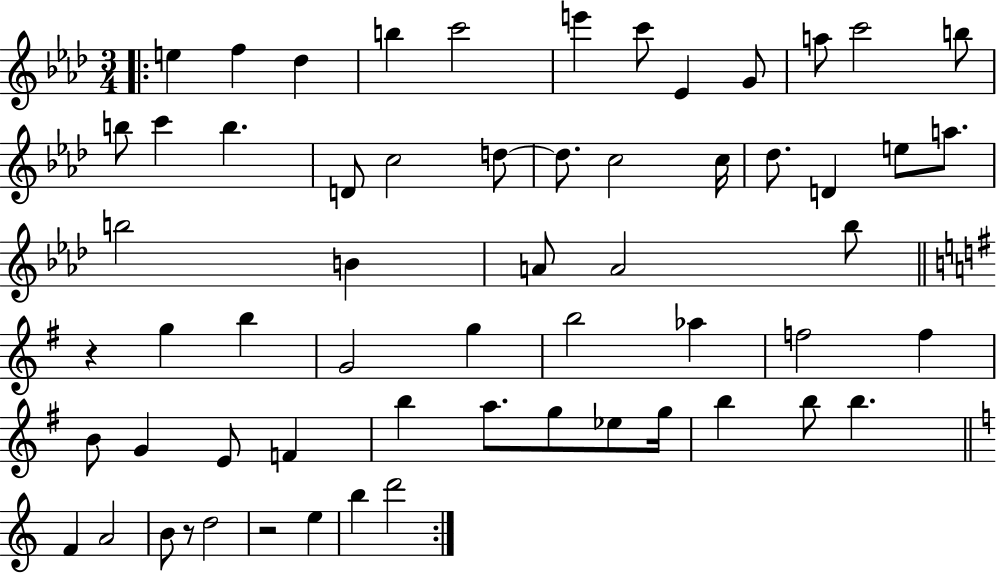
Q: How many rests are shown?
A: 3